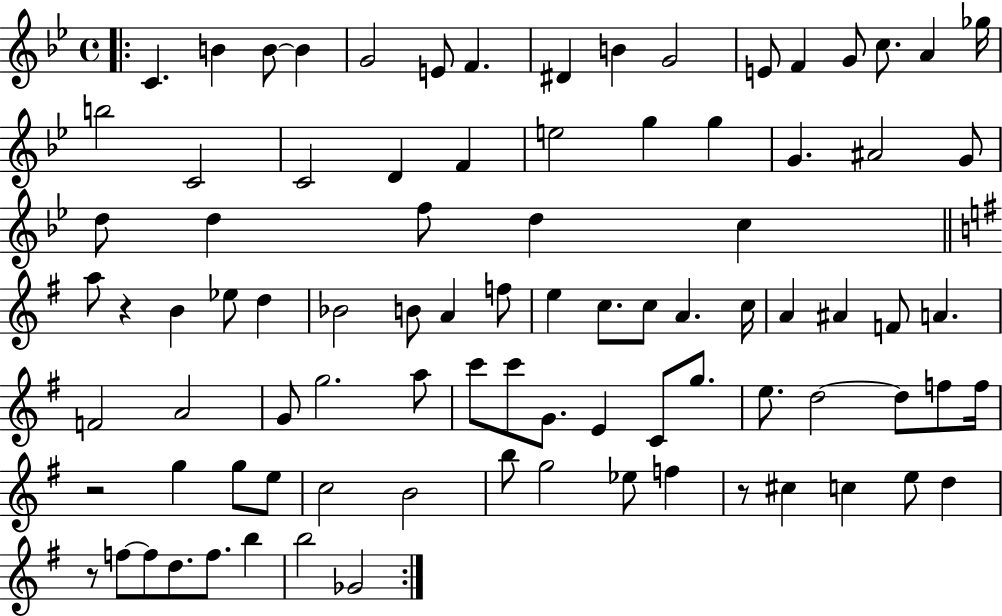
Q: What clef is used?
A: treble